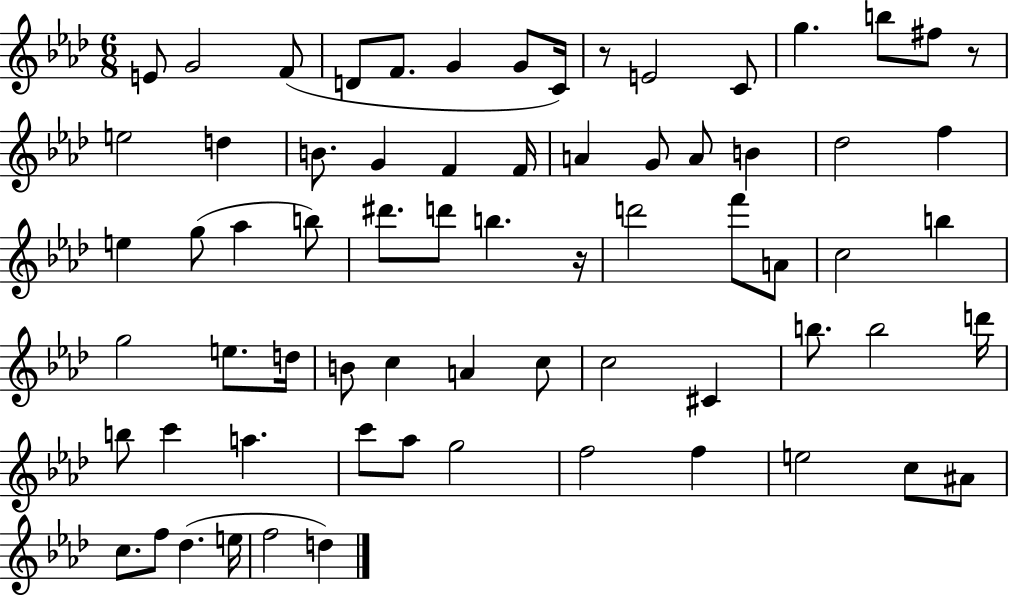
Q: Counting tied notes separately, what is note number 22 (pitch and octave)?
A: A4